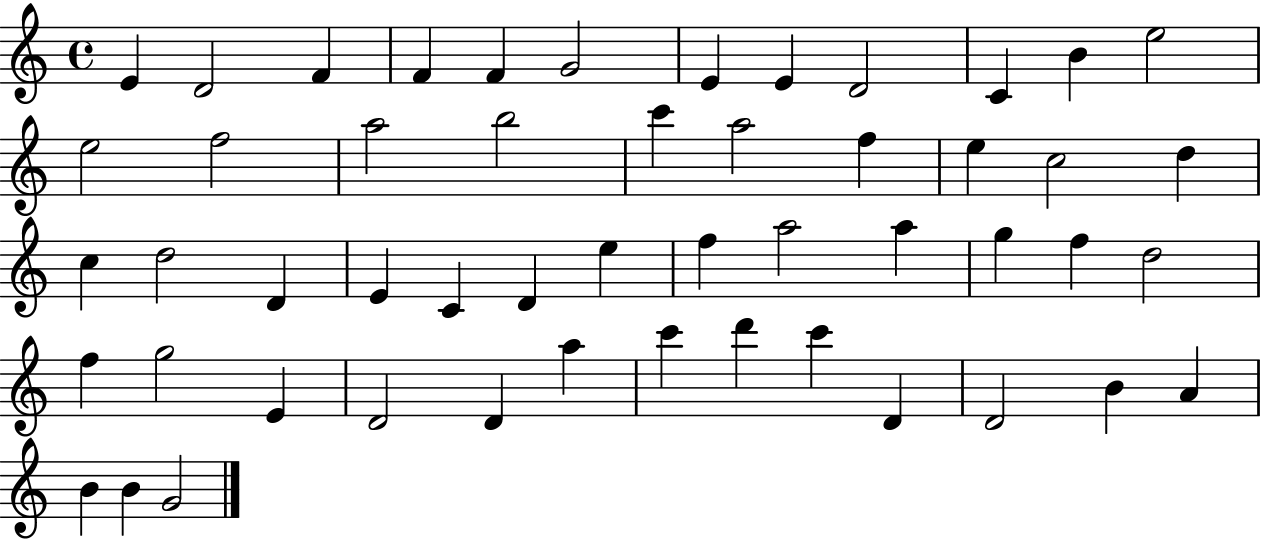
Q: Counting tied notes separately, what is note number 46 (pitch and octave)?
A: D4